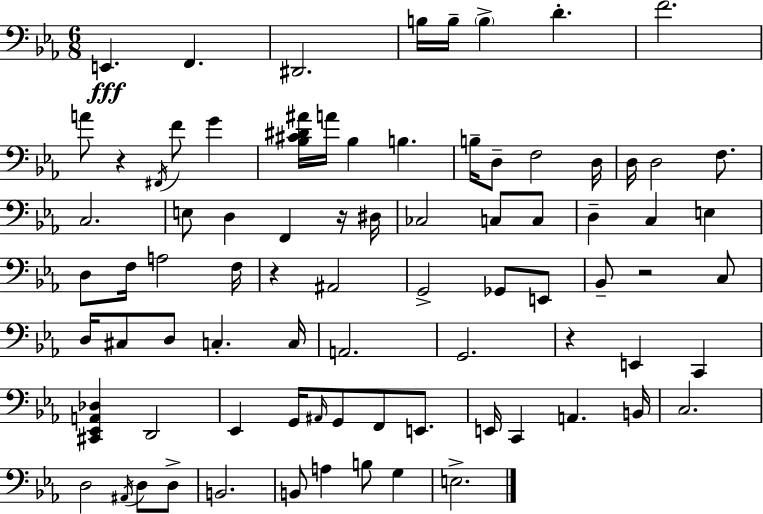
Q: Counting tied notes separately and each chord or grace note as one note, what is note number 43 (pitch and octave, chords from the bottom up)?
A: Bb2